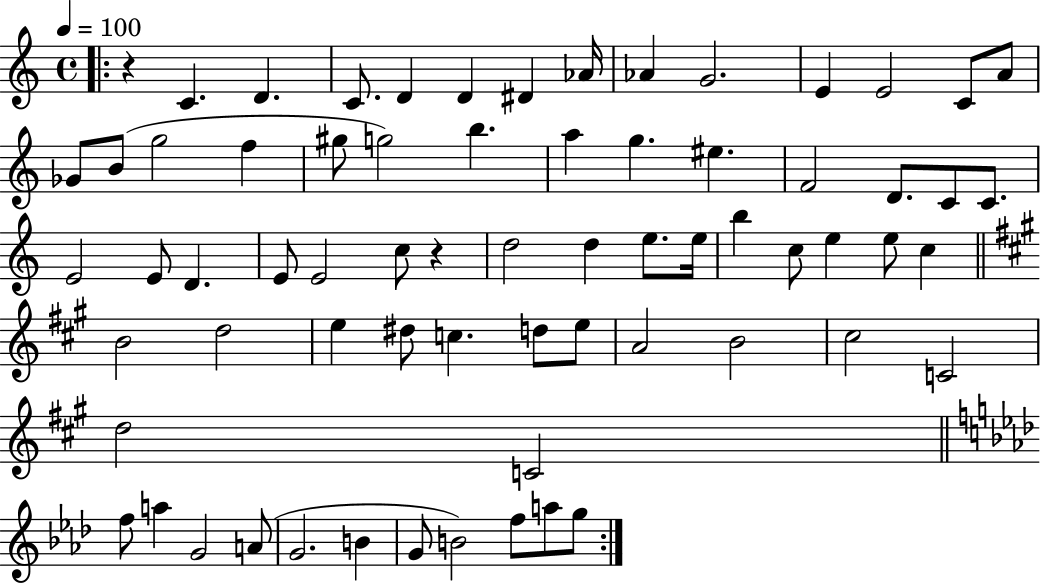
{
  \clef treble
  \time 4/4
  \defaultTimeSignature
  \key c \major
  \tempo 4 = 100
  \repeat volta 2 { \bar ".|:" r4 c'4. d'4. | c'8. d'4 d'4 dis'4 aes'16 | aes'4 g'2. | e'4 e'2 c'8 a'8 | \break ges'8 b'8( g''2 f''4 | gis''8 g''2) b''4. | a''4 g''4. eis''4. | f'2 d'8. c'8 c'8. | \break e'2 e'8 d'4. | e'8 e'2 c''8 r4 | d''2 d''4 e''8. e''16 | b''4 c''8 e''4 e''8 c''4 | \break \bar "||" \break \key a \major b'2 d''2 | e''4 dis''8 c''4. d''8 e''8 | a'2 b'2 | cis''2 c'2 | \break d''2 c'2 | \bar "||" \break \key aes \major f''8 a''4 g'2 a'8( | g'2. b'4 | g'8 b'2) f''8 a''8 g''8 | }
}